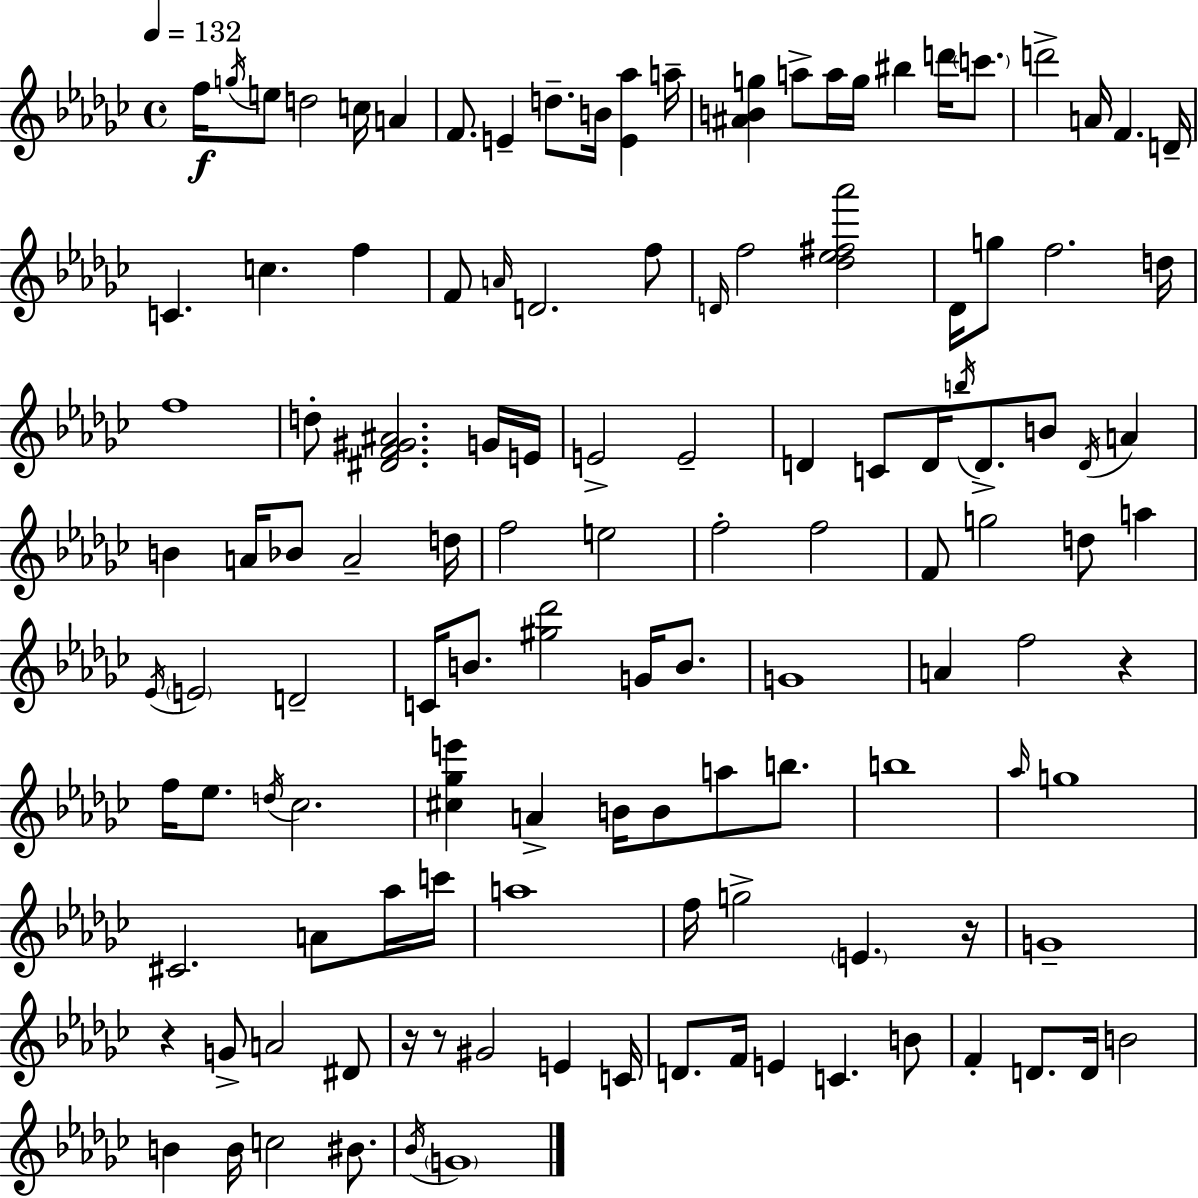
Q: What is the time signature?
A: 4/4